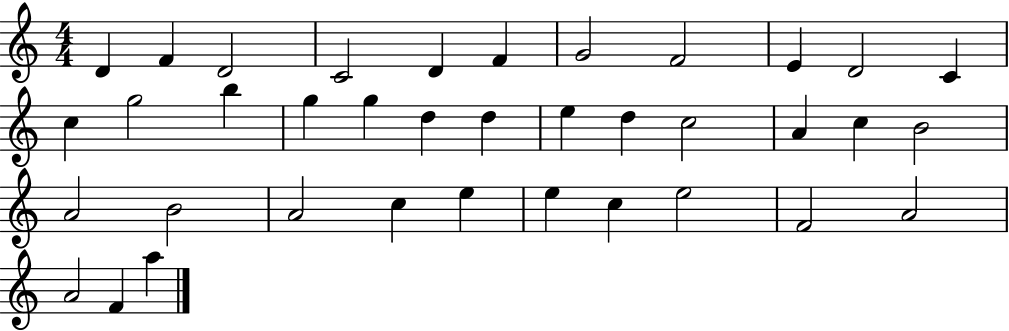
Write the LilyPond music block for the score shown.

{
  \clef treble
  \numericTimeSignature
  \time 4/4
  \key c \major
  d'4 f'4 d'2 | c'2 d'4 f'4 | g'2 f'2 | e'4 d'2 c'4 | \break c''4 g''2 b''4 | g''4 g''4 d''4 d''4 | e''4 d''4 c''2 | a'4 c''4 b'2 | \break a'2 b'2 | a'2 c''4 e''4 | e''4 c''4 e''2 | f'2 a'2 | \break a'2 f'4 a''4 | \bar "|."
}